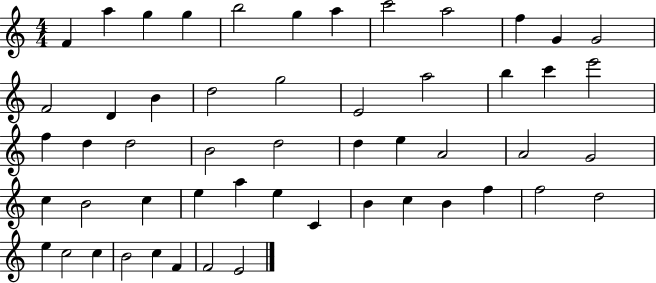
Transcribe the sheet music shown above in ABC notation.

X:1
T:
M:4/4
L:1/8
K:C
F2 a2 g2 g2 | b4 g2 a2 | c'4 a4 | f2 G2 G4 |
F4 D2 B2 | d4 g4 | E4 a4 | b2 c'2 e'4 |
f2 d2 d4 | B4 d4 | d2 e2 A4 | A4 G4 |
c2 B4 c2 | e2 a2 e2 C2 | B2 c2 B2 f2 | f4 d4 |
e2 c4 c2 | B4 c2 F2 | F4 E4 |]